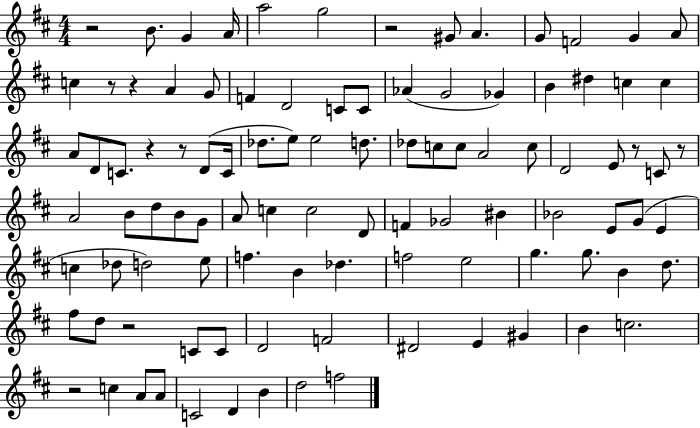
R/h B4/e. G4/q A4/s A5/h G5/h R/h G#4/e A4/q. G4/e F4/h G4/q A4/e C5/q R/e R/q A4/q G4/e F4/q D4/h C4/e C4/e Ab4/q G4/h Gb4/q B4/q D#5/q C5/q C5/q A4/e D4/e C4/e. R/q R/e D4/e C4/s Db5/e. E5/e E5/h D5/e. Db5/e C5/e C5/e A4/h C5/e D4/h E4/e R/e C4/e R/e A4/h B4/e D5/e B4/e G4/e A4/e C5/q C5/h D4/e F4/q Gb4/h B#4/q Bb4/h E4/e G4/e E4/q C5/q Db5/e D5/h E5/e F5/q. B4/q Db5/q. F5/h E5/h G5/q. G5/e. B4/q D5/e. F#5/e D5/e R/h C4/e C4/e D4/h F4/h D#4/h E4/q G#4/q B4/q C5/h. R/h C5/q A4/e A4/e C4/h D4/q B4/q D5/h F5/h